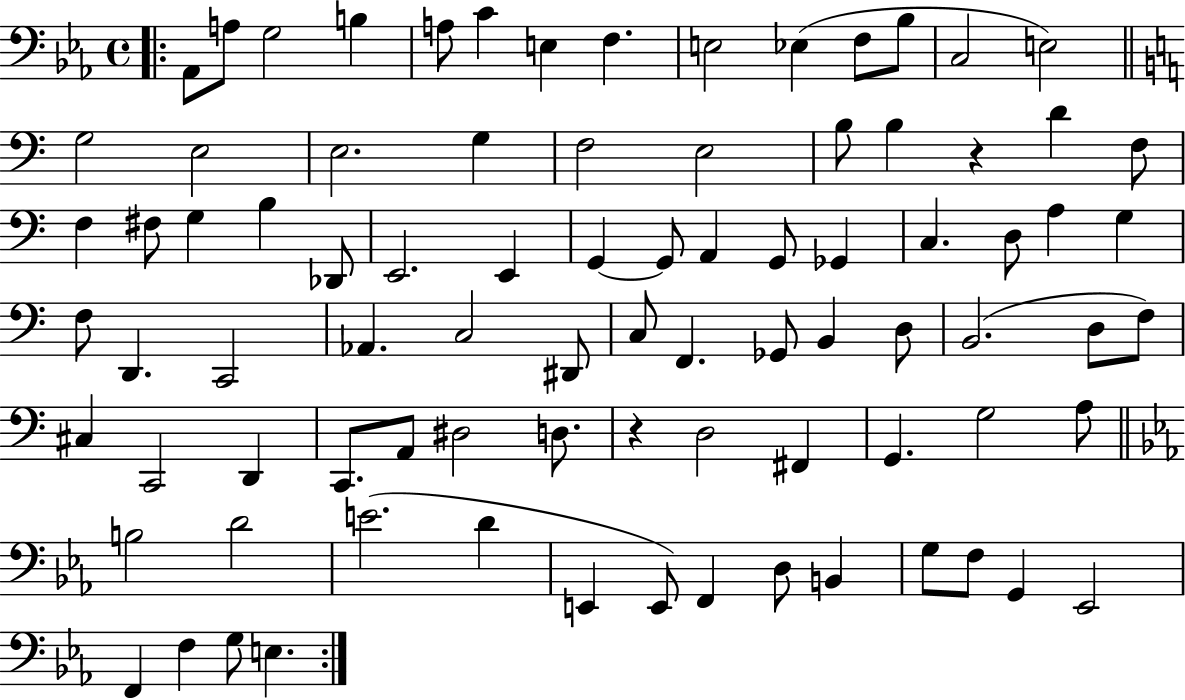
{
  \clef bass
  \time 4/4
  \defaultTimeSignature
  \key ees \major
  \repeat volta 2 { \bar ".|:" aes,8 a8 g2 b4 | a8 c'4 e4 f4. | e2 ees4( f8 bes8 | c2 e2) | \break \bar "||" \break \key a \minor g2 e2 | e2. g4 | f2 e2 | b8 b4 r4 d'4 f8 | \break f4 fis8 g4 b4 des,8 | e,2. e,4 | g,4~ g,8 a,4 g,8 ges,4 | c4. d8 a4 g4 | \break f8 d,4. c,2 | aes,4. c2 dis,8 | c8 f,4. ges,8 b,4 d8 | b,2.( d8 f8) | \break cis4 c,2 d,4 | c,8. a,8 dis2 d8. | r4 d2 fis,4 | g,4. g2 a8 | \break \bar "||" \break \key ees \major b2 d'2 | e'2.( d'4 | e,4 e,8) f,4 d8 b,4 | g8 f8 g,4 ees,2 | \break f,4 f4 g8 e4. | }
}